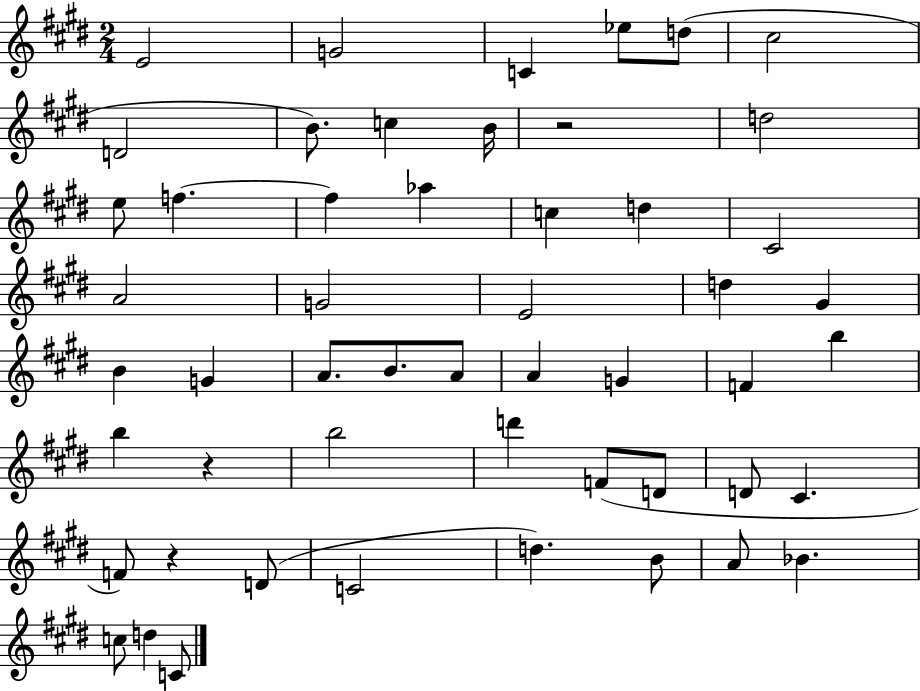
{
  \clef treble
  \numericTimeSignature
  \time 2/4
  \key e \major
  e'2 | g'2 | c'4 ees''8 d''8( | cis''2 | \break d'2 | b'8.) c''4 b'16 | r2 | d''2 | \break e''8 f''4.~ | f''4 aes''4 | c''4 d''4 | cis'2 | \break a'2 | g'2 | e'2 | d''4 gis'4 | \break b'4 g'4 | a'8. b'8. a'8 | a'4 g'4 | f'4 b''4 | \break b''4 r4 | b''2 | d'''4 f'8( d'8 | d'8 cis'4. | \break f'8) r4 d'8( | c'2 | d''4.) b'8 | a'8 bes'4. | \break c''8 d''4 c'8 | \bar "|."
}